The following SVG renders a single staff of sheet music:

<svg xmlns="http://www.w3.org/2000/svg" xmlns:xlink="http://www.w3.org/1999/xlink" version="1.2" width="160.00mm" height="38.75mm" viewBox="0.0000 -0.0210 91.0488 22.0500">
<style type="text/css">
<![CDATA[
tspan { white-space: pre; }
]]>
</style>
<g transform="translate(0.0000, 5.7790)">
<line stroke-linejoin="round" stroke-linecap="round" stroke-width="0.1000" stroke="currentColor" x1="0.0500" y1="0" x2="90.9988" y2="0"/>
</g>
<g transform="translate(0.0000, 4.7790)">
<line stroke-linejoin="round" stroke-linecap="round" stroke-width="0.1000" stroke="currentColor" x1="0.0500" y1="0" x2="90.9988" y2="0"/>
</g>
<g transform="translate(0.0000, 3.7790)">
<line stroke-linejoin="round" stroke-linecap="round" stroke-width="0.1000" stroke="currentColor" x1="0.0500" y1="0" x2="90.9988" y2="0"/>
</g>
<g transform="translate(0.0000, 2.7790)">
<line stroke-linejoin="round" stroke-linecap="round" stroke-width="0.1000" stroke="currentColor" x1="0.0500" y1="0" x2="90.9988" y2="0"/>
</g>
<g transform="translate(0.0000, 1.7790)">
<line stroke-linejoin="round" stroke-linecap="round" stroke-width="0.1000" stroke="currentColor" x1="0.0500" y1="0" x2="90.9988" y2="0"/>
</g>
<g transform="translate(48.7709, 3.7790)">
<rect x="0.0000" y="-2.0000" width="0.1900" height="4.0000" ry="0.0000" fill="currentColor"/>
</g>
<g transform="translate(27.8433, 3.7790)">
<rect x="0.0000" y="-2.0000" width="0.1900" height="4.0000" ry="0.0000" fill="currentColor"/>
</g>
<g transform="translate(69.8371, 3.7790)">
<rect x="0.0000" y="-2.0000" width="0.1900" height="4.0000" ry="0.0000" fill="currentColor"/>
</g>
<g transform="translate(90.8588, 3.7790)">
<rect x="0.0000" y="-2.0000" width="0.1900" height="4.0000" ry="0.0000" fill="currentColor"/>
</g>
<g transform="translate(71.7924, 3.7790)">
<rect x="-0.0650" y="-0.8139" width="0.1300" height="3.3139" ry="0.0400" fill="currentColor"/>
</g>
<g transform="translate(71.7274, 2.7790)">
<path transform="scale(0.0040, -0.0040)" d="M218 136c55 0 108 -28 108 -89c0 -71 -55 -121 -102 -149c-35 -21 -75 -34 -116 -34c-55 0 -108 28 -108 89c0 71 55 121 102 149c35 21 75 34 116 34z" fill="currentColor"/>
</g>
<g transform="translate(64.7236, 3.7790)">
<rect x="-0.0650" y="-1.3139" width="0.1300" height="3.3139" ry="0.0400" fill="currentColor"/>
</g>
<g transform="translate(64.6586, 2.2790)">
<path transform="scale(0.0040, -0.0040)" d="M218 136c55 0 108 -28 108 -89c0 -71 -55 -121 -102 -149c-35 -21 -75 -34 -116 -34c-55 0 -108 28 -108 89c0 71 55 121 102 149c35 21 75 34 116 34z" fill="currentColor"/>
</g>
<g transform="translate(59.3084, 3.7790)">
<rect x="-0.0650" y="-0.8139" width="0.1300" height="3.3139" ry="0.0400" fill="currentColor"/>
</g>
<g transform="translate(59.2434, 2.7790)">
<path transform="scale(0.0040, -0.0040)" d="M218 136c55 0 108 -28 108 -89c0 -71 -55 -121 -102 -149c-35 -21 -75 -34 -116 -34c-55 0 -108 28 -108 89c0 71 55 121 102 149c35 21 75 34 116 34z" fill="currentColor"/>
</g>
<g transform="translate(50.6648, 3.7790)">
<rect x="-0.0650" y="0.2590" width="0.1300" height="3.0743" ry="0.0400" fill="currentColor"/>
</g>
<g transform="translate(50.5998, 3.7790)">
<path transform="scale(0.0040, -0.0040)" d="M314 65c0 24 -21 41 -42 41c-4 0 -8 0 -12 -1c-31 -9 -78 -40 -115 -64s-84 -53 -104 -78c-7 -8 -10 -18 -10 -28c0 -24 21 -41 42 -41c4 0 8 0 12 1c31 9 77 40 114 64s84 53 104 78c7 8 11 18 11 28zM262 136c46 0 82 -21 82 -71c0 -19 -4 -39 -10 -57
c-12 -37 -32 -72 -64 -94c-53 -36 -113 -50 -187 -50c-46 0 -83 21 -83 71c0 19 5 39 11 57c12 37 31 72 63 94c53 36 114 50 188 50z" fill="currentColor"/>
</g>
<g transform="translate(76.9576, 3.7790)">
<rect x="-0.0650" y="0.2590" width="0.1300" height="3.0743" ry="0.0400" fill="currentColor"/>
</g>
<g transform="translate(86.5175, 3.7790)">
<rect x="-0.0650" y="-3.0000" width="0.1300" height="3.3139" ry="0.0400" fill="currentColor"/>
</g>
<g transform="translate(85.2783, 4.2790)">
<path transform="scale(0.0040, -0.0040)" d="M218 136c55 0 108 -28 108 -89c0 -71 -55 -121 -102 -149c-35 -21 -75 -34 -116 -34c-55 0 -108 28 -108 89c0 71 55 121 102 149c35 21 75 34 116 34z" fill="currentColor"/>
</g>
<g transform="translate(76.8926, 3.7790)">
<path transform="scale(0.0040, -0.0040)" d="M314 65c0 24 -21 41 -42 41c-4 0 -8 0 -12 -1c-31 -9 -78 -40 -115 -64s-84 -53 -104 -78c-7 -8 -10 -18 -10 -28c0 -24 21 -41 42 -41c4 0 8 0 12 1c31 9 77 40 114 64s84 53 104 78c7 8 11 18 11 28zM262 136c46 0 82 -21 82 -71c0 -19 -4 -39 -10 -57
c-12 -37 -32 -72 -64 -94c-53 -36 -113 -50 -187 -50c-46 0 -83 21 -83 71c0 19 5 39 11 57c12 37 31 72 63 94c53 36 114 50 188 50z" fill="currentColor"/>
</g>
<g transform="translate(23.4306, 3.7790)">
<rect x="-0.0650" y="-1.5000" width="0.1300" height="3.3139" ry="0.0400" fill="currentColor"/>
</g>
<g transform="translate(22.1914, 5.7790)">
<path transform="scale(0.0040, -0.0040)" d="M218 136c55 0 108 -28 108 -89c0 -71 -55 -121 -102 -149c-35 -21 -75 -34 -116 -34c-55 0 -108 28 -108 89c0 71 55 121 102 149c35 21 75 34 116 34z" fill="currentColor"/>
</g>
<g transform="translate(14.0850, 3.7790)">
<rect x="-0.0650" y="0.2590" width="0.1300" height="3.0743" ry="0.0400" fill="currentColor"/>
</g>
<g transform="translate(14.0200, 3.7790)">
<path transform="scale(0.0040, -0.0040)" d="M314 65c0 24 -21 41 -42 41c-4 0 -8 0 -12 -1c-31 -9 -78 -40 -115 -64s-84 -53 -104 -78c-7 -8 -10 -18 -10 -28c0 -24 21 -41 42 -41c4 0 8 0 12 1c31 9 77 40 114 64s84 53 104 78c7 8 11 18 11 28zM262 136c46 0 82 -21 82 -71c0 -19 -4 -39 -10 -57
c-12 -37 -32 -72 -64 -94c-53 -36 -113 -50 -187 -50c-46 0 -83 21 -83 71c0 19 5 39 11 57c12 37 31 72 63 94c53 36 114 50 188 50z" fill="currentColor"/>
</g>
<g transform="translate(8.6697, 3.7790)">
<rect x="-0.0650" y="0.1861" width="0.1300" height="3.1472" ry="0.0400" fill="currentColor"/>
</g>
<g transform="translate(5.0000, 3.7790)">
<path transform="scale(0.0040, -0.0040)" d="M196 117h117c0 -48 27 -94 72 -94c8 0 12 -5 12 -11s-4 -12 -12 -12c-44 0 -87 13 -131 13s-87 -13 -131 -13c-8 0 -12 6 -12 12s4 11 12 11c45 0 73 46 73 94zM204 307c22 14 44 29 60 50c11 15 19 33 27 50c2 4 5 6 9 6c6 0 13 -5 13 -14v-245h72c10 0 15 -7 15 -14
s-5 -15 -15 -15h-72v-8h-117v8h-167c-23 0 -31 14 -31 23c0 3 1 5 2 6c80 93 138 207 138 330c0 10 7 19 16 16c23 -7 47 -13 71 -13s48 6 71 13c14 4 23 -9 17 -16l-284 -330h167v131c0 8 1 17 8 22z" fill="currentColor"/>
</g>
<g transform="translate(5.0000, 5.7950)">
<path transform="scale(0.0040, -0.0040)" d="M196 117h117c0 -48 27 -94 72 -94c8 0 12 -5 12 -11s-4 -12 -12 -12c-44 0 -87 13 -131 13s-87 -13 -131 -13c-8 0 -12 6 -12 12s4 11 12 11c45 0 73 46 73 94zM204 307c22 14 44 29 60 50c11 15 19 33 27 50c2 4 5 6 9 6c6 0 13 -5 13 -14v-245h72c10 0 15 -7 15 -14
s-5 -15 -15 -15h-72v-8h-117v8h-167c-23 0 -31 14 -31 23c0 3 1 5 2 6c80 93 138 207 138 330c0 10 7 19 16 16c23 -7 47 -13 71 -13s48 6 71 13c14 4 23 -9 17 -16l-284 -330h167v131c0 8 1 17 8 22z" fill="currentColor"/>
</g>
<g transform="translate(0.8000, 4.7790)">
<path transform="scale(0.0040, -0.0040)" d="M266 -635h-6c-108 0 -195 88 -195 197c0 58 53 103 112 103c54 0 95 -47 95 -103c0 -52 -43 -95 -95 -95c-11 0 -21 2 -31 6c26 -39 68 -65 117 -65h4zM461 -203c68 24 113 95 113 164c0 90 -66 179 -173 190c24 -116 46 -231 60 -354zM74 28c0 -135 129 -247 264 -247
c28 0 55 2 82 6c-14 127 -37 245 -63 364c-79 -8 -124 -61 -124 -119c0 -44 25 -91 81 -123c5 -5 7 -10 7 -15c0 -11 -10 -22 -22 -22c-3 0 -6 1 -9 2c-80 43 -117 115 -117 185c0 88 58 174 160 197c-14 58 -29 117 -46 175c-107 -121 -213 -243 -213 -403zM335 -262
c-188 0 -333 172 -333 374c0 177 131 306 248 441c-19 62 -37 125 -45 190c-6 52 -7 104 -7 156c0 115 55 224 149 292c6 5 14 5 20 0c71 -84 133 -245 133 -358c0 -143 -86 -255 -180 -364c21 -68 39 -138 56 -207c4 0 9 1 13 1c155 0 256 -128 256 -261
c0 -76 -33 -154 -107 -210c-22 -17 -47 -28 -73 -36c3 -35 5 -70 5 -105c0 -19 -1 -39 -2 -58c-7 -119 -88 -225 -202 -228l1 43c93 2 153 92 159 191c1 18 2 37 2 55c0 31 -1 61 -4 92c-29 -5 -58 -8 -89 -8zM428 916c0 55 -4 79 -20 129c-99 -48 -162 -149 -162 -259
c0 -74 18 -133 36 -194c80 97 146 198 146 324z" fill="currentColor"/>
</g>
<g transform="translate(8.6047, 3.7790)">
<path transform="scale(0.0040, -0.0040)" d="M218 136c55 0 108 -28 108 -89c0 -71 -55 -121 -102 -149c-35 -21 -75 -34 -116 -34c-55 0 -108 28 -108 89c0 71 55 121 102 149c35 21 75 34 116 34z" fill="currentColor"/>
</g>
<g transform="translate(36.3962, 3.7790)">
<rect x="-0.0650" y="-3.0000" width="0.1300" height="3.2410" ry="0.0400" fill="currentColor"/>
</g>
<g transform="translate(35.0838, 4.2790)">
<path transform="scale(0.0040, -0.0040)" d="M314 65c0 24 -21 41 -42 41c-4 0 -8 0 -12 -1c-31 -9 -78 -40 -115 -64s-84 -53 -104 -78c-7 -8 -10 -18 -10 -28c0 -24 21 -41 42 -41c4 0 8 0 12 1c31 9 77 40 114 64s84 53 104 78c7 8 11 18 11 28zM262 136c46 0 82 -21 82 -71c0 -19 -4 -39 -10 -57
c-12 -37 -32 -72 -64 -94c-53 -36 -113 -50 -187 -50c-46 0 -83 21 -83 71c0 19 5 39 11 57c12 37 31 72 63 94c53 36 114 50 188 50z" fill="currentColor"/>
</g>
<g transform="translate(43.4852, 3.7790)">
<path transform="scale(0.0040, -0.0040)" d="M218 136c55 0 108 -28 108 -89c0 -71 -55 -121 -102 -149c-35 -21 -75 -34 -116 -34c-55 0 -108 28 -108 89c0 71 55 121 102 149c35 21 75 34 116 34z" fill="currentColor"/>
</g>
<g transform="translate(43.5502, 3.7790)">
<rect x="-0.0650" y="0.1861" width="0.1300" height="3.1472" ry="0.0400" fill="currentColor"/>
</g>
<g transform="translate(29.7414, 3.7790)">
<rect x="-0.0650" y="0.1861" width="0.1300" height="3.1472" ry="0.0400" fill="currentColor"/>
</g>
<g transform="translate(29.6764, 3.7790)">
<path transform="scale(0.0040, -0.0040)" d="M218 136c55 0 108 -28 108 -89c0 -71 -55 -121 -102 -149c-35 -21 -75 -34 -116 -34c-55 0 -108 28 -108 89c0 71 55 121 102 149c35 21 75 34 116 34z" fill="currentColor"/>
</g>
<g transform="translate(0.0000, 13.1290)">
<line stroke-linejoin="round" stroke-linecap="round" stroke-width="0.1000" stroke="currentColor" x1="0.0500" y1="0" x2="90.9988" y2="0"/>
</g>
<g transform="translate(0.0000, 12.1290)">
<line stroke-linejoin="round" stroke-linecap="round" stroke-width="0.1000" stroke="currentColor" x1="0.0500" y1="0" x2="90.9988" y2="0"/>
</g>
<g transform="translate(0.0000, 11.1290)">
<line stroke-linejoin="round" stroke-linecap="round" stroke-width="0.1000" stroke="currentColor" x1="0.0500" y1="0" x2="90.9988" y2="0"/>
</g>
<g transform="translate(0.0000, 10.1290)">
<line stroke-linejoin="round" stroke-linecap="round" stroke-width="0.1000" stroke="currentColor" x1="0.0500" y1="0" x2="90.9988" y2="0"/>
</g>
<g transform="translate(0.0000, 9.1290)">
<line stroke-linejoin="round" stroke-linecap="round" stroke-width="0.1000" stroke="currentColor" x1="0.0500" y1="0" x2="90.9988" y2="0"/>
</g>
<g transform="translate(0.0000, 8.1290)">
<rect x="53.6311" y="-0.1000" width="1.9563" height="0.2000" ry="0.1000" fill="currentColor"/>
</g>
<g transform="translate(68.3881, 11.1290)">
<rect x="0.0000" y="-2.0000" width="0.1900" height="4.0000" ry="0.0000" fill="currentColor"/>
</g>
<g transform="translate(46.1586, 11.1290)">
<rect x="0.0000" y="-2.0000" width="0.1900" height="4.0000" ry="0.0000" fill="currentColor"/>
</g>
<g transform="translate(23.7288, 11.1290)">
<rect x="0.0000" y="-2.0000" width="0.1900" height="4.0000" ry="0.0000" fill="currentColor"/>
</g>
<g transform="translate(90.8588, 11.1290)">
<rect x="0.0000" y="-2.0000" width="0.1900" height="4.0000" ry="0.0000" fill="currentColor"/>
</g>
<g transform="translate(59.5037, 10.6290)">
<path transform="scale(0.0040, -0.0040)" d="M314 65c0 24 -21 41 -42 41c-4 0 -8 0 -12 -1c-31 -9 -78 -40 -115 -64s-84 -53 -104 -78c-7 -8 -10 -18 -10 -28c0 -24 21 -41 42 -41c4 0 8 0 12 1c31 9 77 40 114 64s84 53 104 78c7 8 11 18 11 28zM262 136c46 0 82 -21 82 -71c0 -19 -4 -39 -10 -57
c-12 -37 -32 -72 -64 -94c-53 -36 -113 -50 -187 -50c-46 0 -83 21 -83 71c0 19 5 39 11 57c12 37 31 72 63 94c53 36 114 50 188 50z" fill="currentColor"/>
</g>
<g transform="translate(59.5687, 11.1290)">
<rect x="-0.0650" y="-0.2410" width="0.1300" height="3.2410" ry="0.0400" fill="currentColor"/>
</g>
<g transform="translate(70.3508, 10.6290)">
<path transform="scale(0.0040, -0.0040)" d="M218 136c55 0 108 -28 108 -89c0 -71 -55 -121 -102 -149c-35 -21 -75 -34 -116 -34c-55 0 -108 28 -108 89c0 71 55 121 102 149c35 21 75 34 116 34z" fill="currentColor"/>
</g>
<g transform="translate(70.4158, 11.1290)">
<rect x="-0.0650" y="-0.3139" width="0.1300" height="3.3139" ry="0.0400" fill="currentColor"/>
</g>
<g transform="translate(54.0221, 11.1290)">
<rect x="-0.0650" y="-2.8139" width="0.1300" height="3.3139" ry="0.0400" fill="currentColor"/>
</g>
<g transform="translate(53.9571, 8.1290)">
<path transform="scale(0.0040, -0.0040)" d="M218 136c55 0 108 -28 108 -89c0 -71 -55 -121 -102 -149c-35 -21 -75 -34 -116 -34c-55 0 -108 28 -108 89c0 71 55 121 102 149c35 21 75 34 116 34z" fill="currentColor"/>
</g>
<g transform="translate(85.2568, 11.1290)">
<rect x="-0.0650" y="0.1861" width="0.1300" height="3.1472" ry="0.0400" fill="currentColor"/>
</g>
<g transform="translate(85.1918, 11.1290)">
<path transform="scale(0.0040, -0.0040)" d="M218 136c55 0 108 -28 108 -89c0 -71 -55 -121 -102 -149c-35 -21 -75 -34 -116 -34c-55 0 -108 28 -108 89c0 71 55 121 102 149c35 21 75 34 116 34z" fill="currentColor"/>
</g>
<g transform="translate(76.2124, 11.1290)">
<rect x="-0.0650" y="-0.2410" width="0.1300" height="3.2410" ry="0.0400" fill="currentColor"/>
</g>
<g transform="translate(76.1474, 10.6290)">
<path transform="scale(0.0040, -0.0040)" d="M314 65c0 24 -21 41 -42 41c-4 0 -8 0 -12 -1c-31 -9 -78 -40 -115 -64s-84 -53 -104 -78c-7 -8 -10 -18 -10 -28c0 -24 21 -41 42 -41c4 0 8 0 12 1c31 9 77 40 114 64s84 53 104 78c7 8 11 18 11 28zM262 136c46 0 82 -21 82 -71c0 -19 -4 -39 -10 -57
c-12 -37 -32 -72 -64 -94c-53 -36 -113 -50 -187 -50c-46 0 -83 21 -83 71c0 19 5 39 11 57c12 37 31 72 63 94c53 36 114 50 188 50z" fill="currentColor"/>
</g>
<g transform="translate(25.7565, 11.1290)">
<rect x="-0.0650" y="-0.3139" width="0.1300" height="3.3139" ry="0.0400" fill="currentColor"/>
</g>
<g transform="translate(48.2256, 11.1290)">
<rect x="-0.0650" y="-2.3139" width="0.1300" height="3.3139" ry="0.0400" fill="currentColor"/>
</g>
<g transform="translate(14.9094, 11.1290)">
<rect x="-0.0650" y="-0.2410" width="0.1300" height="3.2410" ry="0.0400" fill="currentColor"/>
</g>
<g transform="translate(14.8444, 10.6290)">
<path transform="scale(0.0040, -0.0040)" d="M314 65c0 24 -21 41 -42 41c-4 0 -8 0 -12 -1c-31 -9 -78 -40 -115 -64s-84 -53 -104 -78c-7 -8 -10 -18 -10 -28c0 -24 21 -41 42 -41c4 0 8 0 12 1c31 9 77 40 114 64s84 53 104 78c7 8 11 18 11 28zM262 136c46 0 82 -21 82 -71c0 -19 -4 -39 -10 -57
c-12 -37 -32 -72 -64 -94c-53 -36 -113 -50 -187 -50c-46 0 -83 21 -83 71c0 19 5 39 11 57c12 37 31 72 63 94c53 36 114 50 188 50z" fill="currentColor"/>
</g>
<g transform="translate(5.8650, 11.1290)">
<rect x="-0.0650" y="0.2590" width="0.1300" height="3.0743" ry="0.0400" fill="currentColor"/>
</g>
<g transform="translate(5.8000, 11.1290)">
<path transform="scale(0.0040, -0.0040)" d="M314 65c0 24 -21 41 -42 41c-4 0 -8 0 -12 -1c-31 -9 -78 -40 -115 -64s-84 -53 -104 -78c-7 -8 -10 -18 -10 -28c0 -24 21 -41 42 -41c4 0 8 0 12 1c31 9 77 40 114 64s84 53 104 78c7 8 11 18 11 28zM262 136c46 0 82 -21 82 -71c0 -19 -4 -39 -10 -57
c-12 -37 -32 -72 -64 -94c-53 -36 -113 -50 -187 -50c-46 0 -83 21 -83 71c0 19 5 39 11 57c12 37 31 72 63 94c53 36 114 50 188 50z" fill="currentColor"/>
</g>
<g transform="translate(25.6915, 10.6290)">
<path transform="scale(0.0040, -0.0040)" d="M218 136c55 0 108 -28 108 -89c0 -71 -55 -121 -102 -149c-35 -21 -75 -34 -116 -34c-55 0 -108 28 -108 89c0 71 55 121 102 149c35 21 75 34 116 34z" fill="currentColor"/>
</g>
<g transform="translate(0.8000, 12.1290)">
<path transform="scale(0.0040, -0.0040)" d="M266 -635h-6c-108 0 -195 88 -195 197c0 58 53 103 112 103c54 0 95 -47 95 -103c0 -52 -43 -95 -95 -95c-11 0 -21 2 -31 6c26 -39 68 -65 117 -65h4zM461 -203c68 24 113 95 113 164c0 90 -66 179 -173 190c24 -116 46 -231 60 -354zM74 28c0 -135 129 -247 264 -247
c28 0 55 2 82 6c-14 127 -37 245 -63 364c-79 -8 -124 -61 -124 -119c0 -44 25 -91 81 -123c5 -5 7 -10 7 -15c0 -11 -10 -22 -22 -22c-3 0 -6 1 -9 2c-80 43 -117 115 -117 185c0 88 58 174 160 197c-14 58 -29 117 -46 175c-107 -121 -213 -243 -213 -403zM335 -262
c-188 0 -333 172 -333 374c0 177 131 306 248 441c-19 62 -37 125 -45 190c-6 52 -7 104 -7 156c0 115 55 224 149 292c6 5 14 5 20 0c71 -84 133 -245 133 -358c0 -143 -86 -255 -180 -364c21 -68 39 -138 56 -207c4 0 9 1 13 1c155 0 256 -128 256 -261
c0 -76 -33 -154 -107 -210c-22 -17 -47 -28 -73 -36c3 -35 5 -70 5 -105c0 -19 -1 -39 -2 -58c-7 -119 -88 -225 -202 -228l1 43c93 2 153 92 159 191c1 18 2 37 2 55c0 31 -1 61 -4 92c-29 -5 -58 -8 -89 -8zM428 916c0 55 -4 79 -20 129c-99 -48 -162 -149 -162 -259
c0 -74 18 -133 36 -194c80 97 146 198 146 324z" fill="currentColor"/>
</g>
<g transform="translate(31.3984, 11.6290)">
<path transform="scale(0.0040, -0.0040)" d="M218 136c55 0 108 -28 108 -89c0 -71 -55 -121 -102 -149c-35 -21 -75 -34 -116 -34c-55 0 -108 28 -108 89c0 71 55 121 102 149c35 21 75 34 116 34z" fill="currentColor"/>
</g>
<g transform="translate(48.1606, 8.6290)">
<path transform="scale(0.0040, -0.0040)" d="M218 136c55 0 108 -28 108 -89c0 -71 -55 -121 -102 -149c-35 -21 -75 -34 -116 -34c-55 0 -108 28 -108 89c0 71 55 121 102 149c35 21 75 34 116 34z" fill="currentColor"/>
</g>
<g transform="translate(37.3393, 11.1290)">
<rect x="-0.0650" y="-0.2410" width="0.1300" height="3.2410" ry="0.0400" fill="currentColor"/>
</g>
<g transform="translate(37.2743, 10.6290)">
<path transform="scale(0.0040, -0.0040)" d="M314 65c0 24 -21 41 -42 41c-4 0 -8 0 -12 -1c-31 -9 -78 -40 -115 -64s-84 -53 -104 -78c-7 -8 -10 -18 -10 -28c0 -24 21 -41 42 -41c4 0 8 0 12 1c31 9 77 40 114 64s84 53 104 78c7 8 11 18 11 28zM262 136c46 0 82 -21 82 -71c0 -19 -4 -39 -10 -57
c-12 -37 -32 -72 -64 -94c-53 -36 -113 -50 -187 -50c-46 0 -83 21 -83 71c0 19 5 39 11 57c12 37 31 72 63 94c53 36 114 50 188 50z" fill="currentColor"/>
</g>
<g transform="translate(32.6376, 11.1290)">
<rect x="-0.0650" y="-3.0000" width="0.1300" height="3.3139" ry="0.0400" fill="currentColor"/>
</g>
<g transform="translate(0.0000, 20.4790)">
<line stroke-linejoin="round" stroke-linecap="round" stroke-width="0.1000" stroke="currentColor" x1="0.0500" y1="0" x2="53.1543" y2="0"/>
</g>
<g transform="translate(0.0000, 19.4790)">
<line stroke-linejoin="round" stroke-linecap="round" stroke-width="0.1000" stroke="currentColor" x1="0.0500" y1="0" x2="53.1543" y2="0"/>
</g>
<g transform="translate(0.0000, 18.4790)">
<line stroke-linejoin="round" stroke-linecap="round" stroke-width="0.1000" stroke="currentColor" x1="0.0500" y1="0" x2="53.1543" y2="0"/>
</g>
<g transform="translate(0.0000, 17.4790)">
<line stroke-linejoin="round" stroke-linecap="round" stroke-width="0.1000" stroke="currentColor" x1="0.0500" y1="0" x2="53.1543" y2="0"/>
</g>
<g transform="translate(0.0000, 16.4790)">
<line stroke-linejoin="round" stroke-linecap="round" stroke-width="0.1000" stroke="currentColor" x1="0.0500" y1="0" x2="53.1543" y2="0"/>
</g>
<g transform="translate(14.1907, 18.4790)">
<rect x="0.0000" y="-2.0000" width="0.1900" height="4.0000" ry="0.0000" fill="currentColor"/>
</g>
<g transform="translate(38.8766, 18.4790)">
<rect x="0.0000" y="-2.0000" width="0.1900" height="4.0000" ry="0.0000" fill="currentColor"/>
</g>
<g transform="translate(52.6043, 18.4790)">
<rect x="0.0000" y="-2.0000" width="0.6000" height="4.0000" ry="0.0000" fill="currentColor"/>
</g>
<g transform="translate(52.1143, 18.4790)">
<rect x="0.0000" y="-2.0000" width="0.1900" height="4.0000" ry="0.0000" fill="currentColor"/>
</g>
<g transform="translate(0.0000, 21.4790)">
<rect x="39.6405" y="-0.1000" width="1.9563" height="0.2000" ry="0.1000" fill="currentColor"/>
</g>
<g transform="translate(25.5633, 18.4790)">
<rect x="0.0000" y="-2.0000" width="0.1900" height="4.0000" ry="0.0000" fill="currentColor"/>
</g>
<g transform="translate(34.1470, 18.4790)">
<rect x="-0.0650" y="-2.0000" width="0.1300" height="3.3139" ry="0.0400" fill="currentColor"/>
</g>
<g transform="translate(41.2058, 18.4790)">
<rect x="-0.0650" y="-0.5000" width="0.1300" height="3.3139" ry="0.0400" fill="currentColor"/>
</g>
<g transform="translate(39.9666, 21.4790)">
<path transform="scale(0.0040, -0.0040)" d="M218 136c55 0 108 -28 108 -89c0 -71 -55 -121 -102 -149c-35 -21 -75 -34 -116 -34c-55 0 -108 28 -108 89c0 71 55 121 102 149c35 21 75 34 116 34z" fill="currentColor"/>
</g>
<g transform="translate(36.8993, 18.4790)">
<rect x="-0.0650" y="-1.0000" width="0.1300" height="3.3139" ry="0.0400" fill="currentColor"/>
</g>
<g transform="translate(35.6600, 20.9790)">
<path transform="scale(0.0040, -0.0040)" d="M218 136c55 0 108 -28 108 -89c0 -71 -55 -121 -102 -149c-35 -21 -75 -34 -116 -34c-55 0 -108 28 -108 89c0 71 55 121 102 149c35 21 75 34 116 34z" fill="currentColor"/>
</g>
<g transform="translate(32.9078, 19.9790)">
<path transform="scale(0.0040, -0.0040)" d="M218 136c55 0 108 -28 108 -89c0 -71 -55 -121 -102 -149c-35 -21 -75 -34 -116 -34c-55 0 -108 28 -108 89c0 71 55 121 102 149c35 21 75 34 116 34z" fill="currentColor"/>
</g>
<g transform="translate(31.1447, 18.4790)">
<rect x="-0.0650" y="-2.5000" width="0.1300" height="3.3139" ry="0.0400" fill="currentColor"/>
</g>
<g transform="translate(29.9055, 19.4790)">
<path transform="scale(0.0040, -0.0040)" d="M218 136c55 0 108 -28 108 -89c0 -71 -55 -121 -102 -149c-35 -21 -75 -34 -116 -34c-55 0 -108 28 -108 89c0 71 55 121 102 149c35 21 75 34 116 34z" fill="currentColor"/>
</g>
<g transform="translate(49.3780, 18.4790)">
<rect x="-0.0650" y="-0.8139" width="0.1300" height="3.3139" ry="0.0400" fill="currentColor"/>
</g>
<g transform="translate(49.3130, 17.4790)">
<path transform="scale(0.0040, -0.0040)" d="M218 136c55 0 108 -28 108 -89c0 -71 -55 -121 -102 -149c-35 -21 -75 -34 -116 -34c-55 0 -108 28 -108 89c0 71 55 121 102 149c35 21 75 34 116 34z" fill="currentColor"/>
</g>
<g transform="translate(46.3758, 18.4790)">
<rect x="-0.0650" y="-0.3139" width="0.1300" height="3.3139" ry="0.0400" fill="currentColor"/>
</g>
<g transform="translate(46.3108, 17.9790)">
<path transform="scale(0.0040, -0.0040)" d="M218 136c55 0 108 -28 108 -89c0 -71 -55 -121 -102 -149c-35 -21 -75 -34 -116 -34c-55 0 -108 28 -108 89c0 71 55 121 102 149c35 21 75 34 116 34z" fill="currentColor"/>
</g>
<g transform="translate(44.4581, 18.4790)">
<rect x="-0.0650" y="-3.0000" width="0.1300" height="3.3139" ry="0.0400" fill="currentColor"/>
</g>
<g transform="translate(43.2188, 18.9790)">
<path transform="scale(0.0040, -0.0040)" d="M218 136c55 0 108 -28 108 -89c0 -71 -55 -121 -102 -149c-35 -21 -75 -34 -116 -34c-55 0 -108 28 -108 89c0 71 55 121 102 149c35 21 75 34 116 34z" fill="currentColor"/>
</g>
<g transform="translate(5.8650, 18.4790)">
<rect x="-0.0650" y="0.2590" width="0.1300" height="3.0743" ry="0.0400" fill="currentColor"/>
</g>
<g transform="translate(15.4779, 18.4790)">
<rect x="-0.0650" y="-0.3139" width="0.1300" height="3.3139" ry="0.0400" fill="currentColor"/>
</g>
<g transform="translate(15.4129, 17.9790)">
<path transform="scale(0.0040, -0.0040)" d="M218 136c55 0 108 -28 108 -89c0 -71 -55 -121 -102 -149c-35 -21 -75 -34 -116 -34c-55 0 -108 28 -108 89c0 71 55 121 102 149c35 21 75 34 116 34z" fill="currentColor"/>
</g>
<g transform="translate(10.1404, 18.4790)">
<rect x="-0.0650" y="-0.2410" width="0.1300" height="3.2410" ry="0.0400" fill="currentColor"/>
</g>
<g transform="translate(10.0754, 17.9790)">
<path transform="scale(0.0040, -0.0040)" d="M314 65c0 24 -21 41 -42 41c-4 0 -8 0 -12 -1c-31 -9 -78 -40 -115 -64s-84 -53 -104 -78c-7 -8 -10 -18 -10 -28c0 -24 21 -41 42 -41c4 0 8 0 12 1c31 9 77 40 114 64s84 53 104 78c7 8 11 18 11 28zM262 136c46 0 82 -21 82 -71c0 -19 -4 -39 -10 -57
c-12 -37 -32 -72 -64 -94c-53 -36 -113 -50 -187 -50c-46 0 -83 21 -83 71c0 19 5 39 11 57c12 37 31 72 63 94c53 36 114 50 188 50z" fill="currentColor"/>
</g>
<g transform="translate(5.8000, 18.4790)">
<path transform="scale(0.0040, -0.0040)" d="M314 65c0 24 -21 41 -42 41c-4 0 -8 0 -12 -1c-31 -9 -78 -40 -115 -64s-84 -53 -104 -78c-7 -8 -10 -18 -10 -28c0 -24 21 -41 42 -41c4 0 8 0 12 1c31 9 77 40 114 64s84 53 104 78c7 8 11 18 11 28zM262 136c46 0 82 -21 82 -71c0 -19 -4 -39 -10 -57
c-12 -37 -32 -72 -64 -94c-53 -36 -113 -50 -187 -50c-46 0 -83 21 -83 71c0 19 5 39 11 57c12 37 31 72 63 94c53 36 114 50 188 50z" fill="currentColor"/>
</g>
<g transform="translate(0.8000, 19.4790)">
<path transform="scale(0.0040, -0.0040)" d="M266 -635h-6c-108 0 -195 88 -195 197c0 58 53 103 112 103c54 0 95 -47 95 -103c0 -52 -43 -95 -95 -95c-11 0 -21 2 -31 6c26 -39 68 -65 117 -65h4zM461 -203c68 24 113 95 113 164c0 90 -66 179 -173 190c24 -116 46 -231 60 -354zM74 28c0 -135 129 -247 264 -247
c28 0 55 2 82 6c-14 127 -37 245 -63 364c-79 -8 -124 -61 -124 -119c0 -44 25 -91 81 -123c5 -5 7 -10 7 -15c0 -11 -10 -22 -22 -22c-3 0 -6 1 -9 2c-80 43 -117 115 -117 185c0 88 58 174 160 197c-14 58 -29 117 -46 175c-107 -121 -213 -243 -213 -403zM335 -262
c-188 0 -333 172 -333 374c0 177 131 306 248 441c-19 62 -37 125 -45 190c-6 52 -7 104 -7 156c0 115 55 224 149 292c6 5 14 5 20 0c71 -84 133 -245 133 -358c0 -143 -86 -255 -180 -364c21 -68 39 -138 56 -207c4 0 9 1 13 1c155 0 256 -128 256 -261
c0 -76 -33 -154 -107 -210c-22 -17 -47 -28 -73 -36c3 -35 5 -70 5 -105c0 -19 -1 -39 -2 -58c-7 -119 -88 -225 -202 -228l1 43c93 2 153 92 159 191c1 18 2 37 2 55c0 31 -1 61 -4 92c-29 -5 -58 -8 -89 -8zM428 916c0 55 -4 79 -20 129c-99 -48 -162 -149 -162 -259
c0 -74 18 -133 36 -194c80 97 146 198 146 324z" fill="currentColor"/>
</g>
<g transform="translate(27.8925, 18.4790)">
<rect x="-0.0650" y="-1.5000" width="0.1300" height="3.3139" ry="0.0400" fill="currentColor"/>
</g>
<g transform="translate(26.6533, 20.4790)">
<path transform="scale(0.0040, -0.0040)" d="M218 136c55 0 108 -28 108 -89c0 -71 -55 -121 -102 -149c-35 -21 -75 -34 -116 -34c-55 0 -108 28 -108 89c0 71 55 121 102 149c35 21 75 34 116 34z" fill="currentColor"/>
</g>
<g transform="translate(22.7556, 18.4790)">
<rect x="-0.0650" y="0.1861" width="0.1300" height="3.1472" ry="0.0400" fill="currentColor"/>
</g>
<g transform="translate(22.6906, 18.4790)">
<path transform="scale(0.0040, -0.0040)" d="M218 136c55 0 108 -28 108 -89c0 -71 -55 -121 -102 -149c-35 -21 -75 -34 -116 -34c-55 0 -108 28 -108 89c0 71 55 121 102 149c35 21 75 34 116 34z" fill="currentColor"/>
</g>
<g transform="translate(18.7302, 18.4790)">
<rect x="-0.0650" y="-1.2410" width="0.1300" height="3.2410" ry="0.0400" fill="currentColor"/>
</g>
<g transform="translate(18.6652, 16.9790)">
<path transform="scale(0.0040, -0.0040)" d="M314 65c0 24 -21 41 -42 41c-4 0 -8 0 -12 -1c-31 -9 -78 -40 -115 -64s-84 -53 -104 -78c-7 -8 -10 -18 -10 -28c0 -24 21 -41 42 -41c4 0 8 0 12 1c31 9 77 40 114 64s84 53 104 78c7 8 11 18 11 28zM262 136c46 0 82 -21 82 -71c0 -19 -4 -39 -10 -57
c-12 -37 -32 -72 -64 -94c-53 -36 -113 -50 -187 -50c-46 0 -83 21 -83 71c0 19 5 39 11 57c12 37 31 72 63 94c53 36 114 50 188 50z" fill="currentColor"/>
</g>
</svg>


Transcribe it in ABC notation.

X:1
T:
M:4/4
L:1/8
K:C
B2 B4 E2 | B2 A4 B2 | B4 d2 e2 | d2 B4 A2 |
B4 c4 | c2 A2 c4 | g2 a2 c4 | c2 c4 B2 |
B4 c4 | c2 e4 B2 | E2 G2 F2 D2 | C2 A2 c2 d2 |]